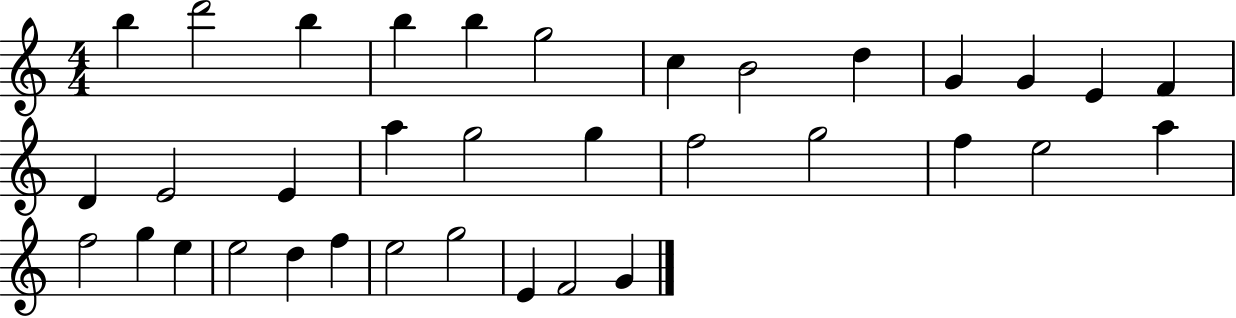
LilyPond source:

{
  \clef treble
  \numericTimeSignature
  \time 4/4
  \key c \major
  b''4 d'''2 b''4 | b''4 b''4 g''2 | c''4 b'2 d''4 | g'4 g'4 e'4 f'4 | \break d'4 e'2 e'4 | a''4 g''2 g''4 | f''2 g''2 | f''4 e''2 a''4 | \break f''2 g''4 e''4 | e''2 d''4 f''4 | e''2 g''2 | e'4 f'2 g'4 | \break \bar "|."
}